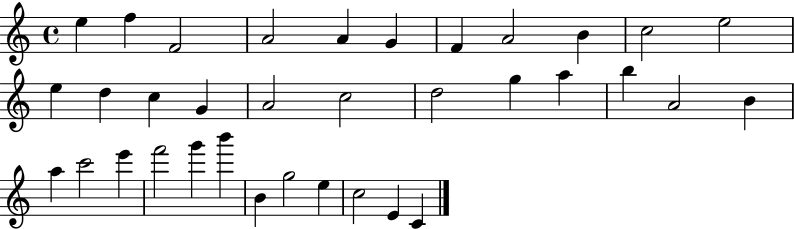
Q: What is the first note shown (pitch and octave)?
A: E5